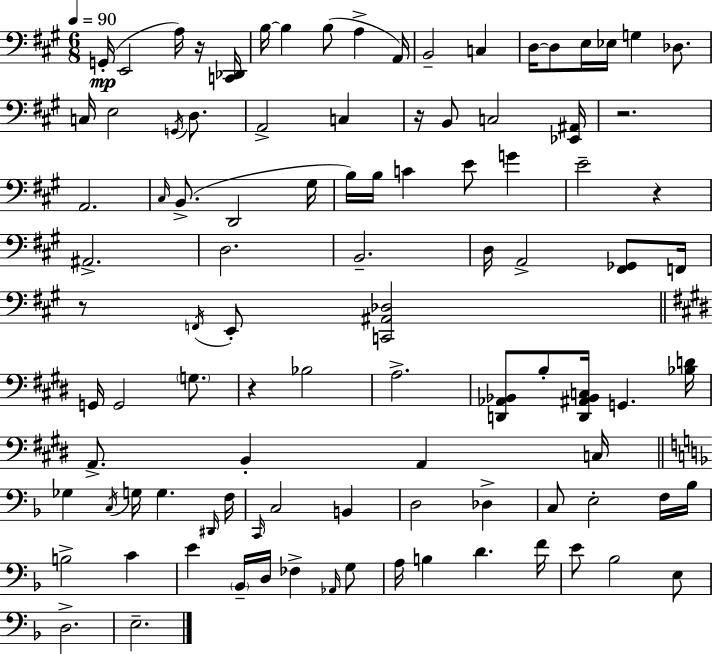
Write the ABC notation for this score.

X:1
T:
M:6/8
L:1/8
Q:1/4=90
K:A clef=bass
(!mp!.=G,,/2 E,,4 A,/2) z/2 [=C,,_D,,]/2 | B,/2- B,2 (B, !accent!A,2 A,,/2) | !tenuto!B,,4 =C,2 | D,/2- D, E,/2 _E,/2 =G,2 _D,3/2 |
=C,/2 E,4 {/=G,,/2} D,3/2 | !accent!A,,4 =C,2 | z/2 B,, =C,4 [_E,,^A,,]/2 | z6 |
A,,6 | {C,/2} (!accent!B,,3/2 D,,4 G,/2 | B,/2) B,/2 =C2 E =G2 | !tenuto!E4 z2 |
!accent!^A,,6 | D,6 | !tenuto!B,,6 | D,/2 !accent!A,,4 [F,,_G,,] =F,,/2 |
z {/=F,,/2} .E,, [=C,,^A,,_D,]4 ||
K:E clef=bass
=G,,/2 =G,,4 =G,3/2 | z2 _B,4 | !accent!A,6 | [=D,,_A,,_B,,] .=B, [=D,,^A,,_B,,=C,]/2 =G,,3 [_B,=D]/2 |
!accent!A,,3/2 .B,,2 A,,2 =C,/2 ||
K:F clef=bass
_G,2 {/C,/2} =G,/2 =G,3 {^D,,/2} F,/2 | {C,,/2} C,4 =B,,2 | D,4 !accent!_D,2 | C, .E,4 F,/2 B,/2 |
!accent!=B,4 C2 | E2 !tenuto!B,,/2 D,/2 !accent!_F,2 {_A,,/2} G, | A,/2 =B,2 D3 F/2 | E B,4 E, |
!accent!D,6 | !tenuto!E,6 |]